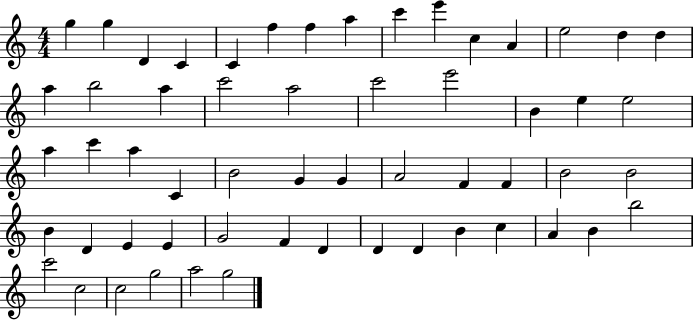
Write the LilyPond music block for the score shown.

{
  \clef treble
  \numericTimeSignature
  \time 4/4
  \key c \major
  g''4 g''4 d'4 c'4 | c'4 f''4 f''4 a''4 | c'''4 e'''4 c''4 a'4 | e''2 d''4 d''4 | \break a''4 b''2 a''4 | c'''2 a''2 | c'''2 e'''2 | b'4 e''4 e''2 | \break a''4 c'''4 a''4 c'4 | b'2 g'4 g'4 | a'2 f'4 f'4 | b'2 b'2 | \break b'4 d'4 e'4 e'4 | g'2 f'4 d'4 | d'4 d'4 b'4 c''4 | a'4 b'4 b''2 | \break c'''2 c''2 | c''2 g''2 | a''2 g''2 | \bar "|."
}